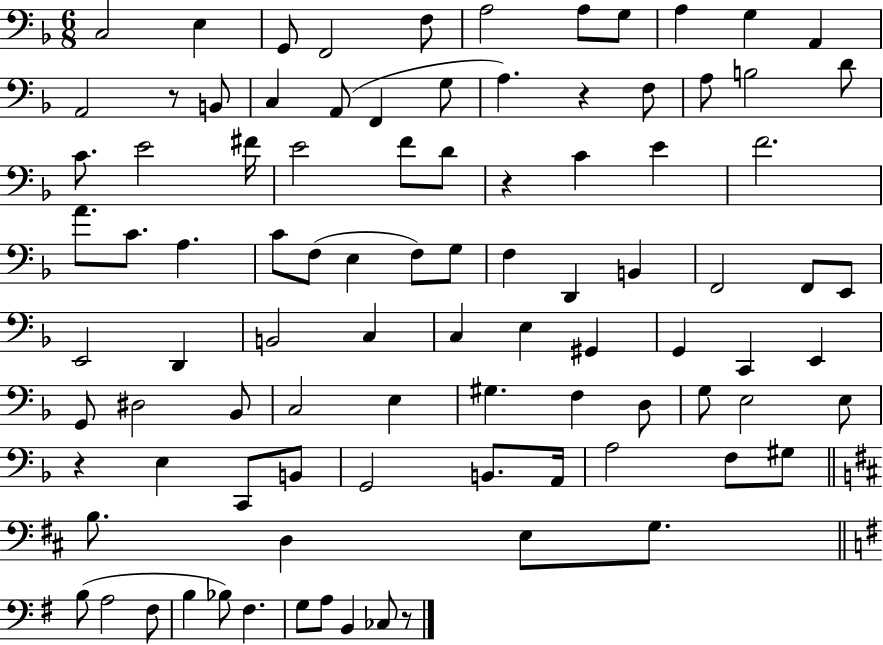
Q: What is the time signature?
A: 6/8